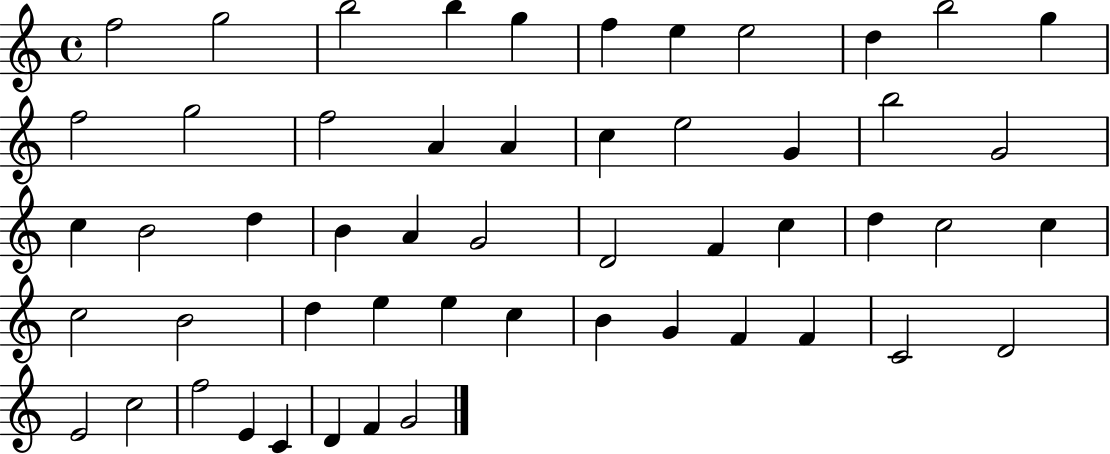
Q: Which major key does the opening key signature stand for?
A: C major